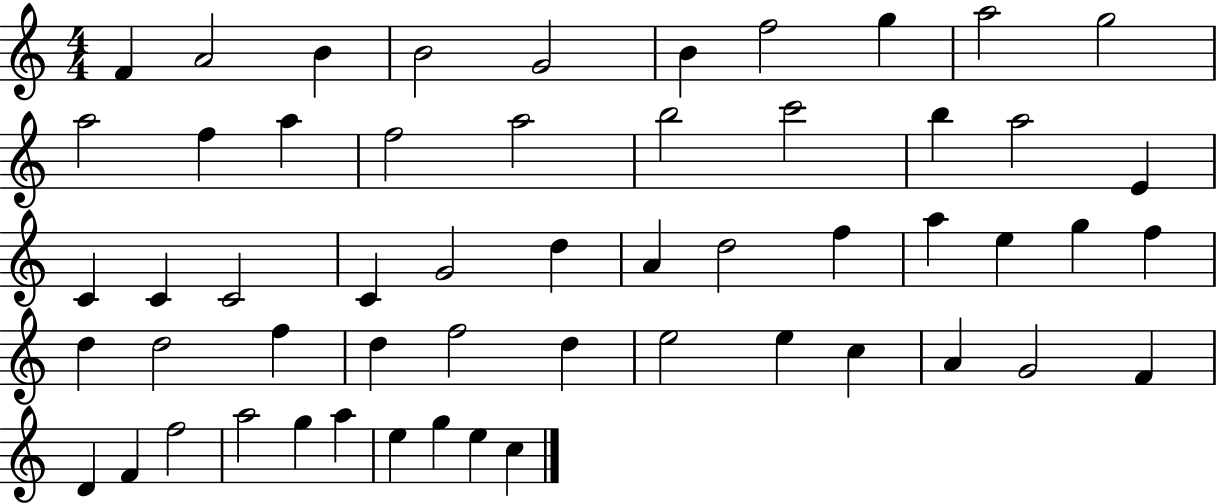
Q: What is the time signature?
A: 4/4